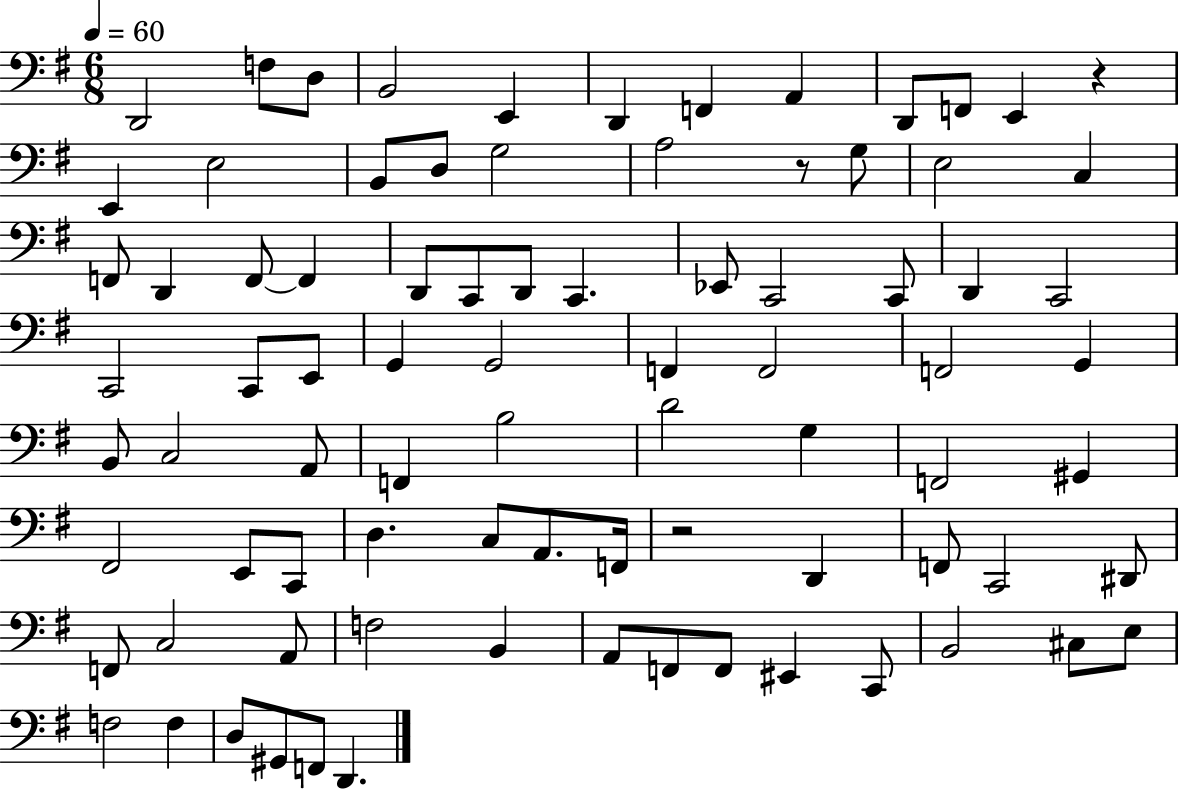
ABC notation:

X:1
T:
M:6/8
L:1/8
Q:1/4=60
K:G clef=bass
D,,4 =F, D, | B,,4 E,,2 | D,,2 =F,,2 A,,2 | D,, =F,, E,,2 z2 |
E,,2 E,4 | B,, D, G,4 | A,4 z G, | E,4 C,2 |
=F,, D,,2 =F,,- =F,,2 | D,, C,, D,, C,,3 | _E,, C,,4 C,, | D,,2 C,,4 |
C,,4 C,, E,, | G,,2 G,,4 | =F,,2 =F,,4 | =F,,4 G,,2 |
B,, C,4 A,, | =F,,2 B,4 | D4 G,2 | =F,,4 ^G,,2 |
F,,4 E,, C,, | D,3 C, A,,3/2 =F,,/2 | z4 D,,2 | =F,, C,,4 ^D,, |
=F,, C,4 A,, | =F,4 B,,2 | A,, =F,, =F,, ^E,,2 C,, | B,,4 ^C, E, |
=F,4 =F,2 | D, ^G,, =F,, D,,3 |]